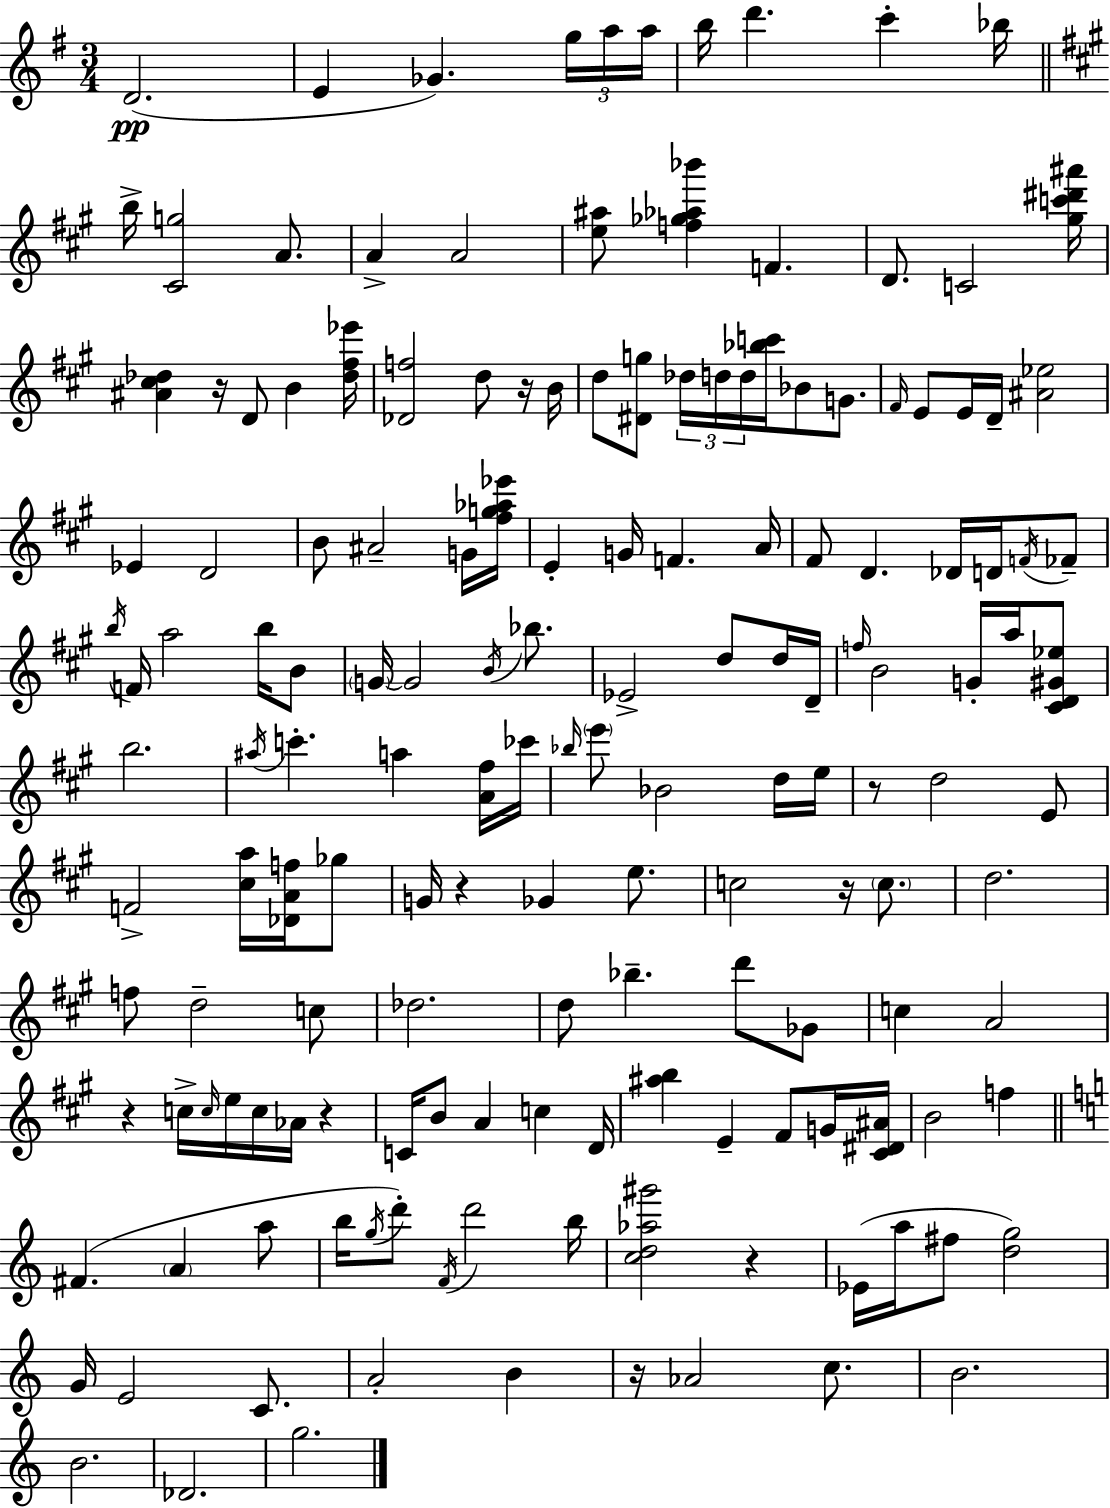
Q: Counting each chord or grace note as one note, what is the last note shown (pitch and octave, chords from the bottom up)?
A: G5